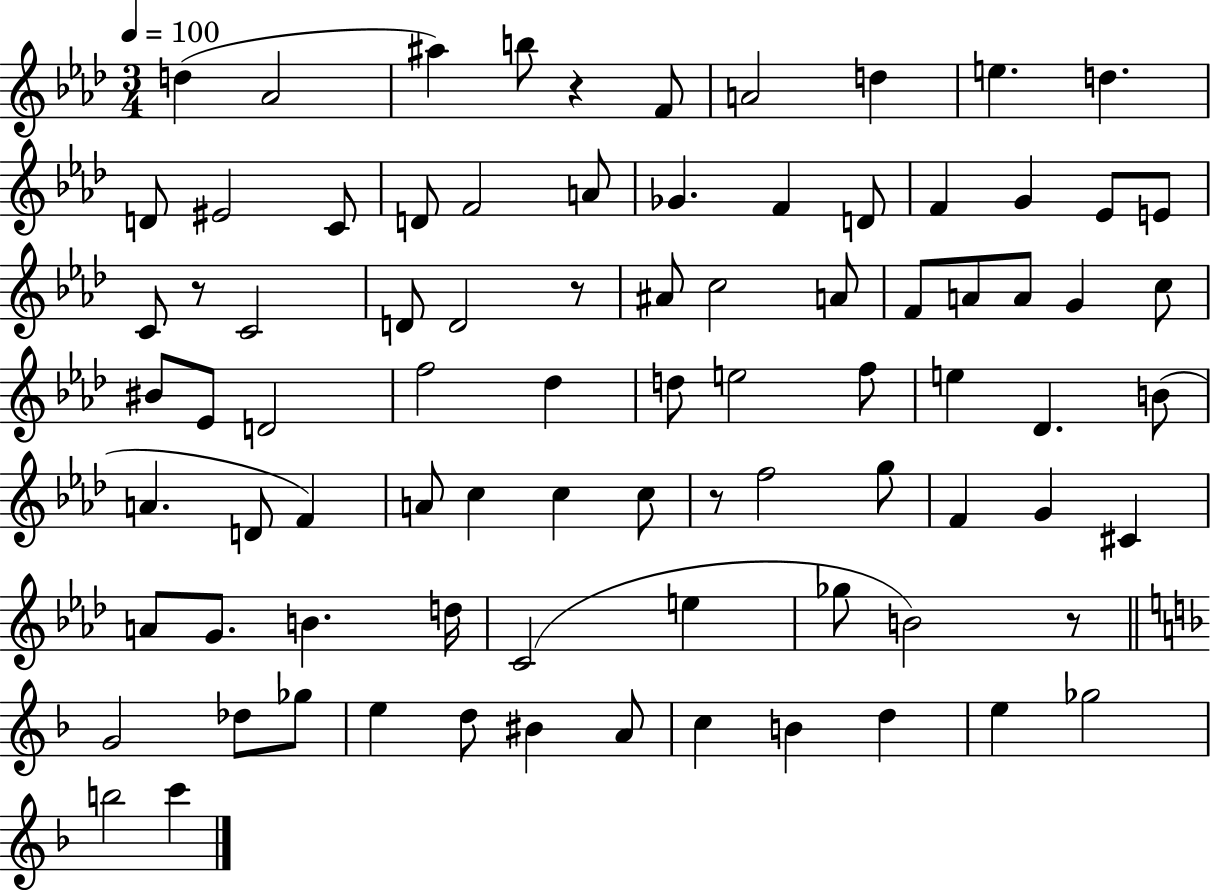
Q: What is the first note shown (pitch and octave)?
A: D5